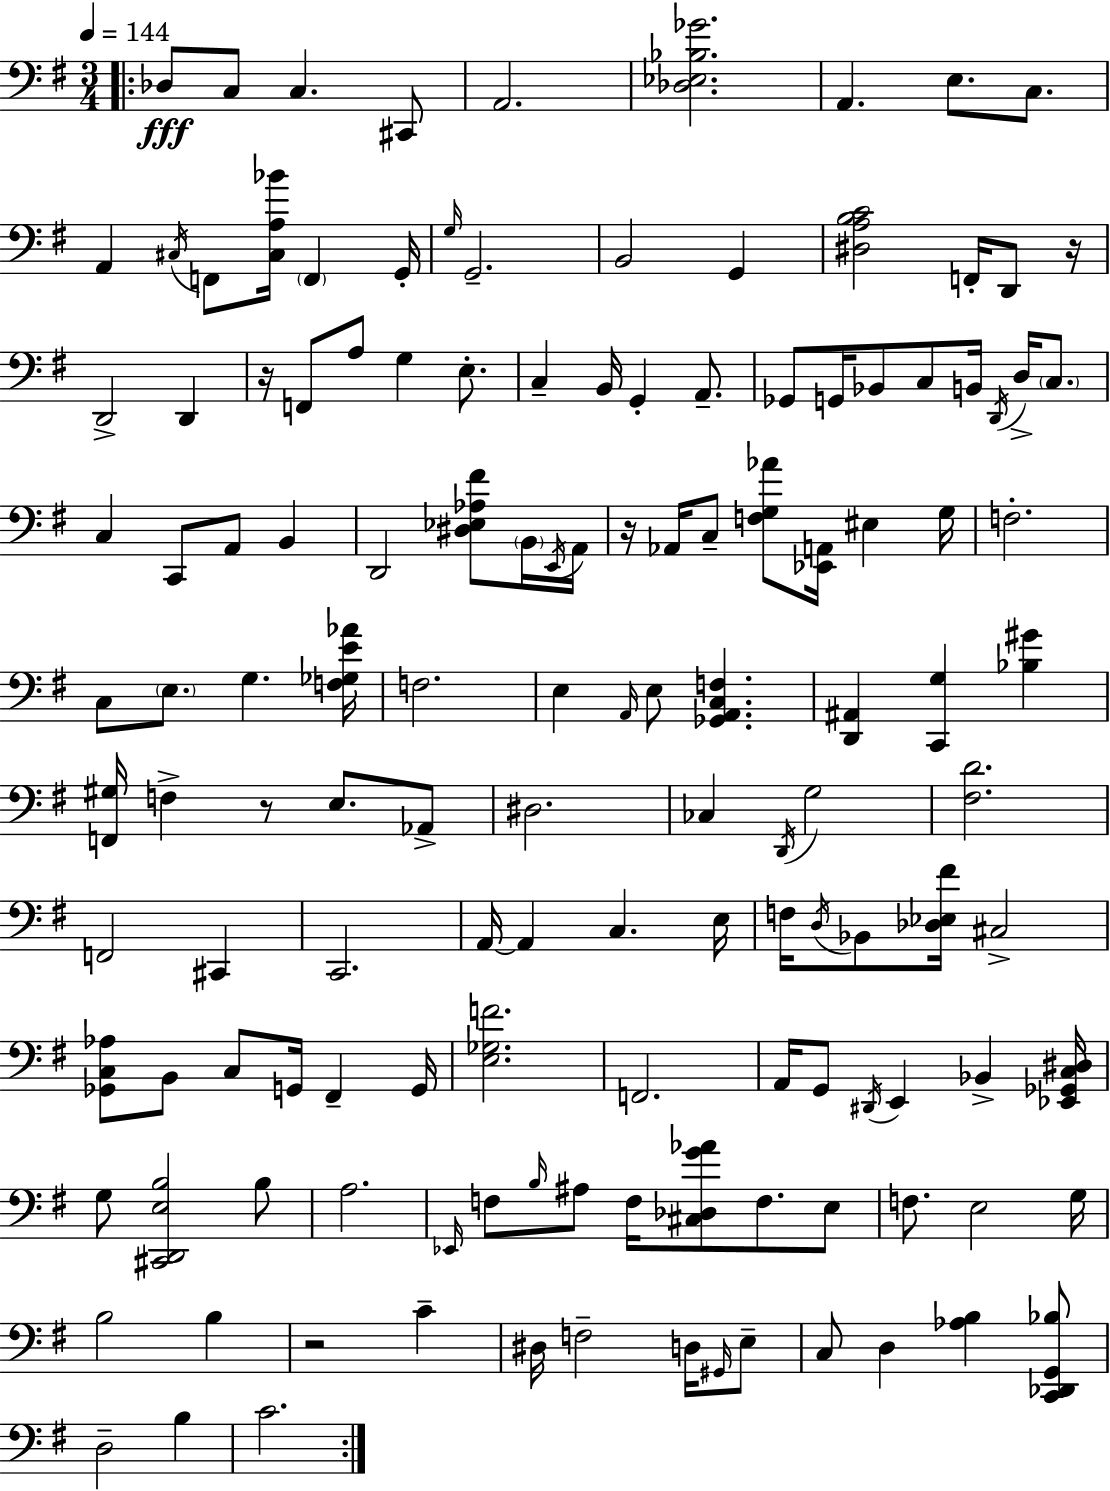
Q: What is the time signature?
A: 3/4